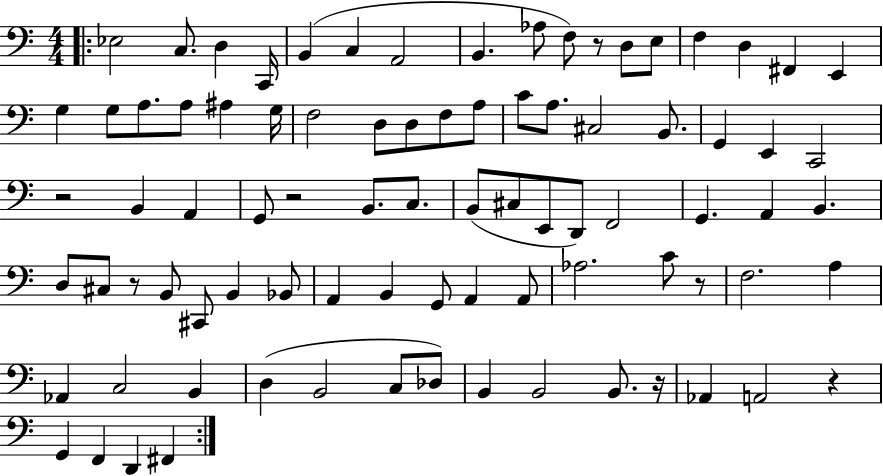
{
  \clef bass
  \numericTimeSignature
  \time 4/4
  \key c \major
  \repeat volta 2 { \bar ".|:" ees2 c8. d4 c,16 | b,4( c4 a,2 | b,4. aes8 f8) r8 d8 e8 | f4 d4 fis,4 e,4 | \break g4 g8 a8. a8 ais4 g16 | f2 d8 d8 f8 a8 | c'8 a8. cis2 b,8. | g,4 e,4 c,2 | \break r2 b,4 a,4 | g,8 r2 b,8. c8. | b,8( cis8 e,8 d,8) f,2 | g,4. a,4 b,4. | \break d8 cis8 r8 b,8 cis,8 b,4 bes,8 | a,4 b,4 g,8 a,4 a,8 | aes2. c'8 r8 | f2. a4 | \break aes,4 c2 b,4 | d4( b,2 c8 des8) | b,4 b,2 b,8. r16 | aes,4 a,2 r4 | \break g,4 f,4 d,4 fis,4 | }
}